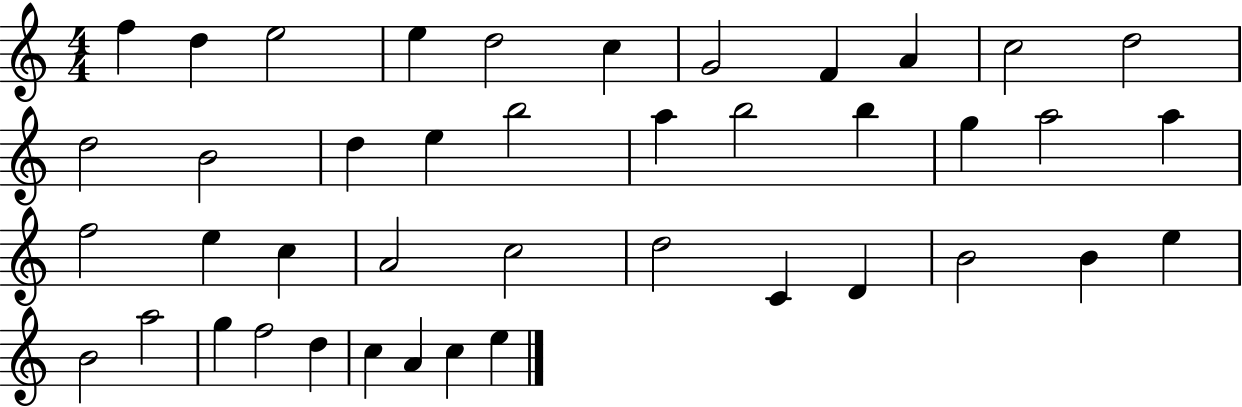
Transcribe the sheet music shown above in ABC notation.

X:1
T:
M:4/4
L:1/8
K:C
f2 d2 e4 | e2 d4 c2 | G4 F2 A2 | c4 d4 |
d4 B4 | d2 e2 b4 | a2 b4 b2 | g2 a4 a2 |
f4 e2 c2 | A4 c4 | d4 C2 D2 | B4 B2 e2 |
B4 a4 | g2 f4 d2 | c2 A2 c2 e2 |]